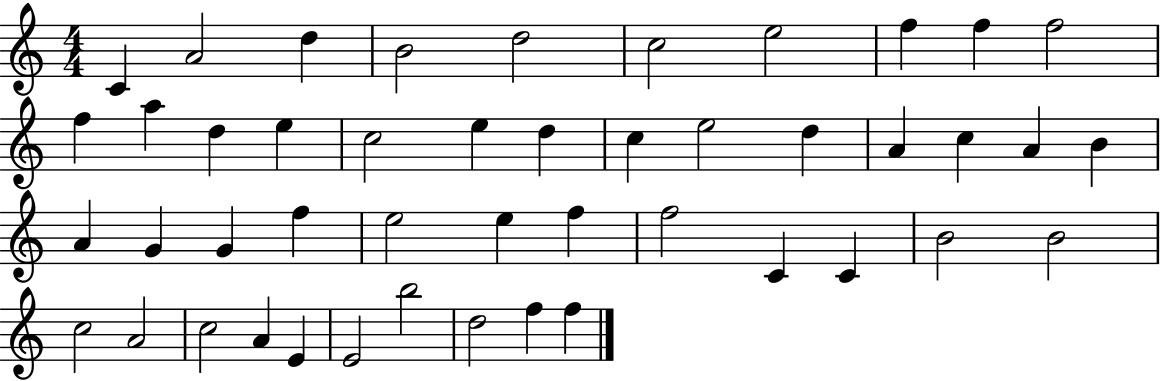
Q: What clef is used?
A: treble